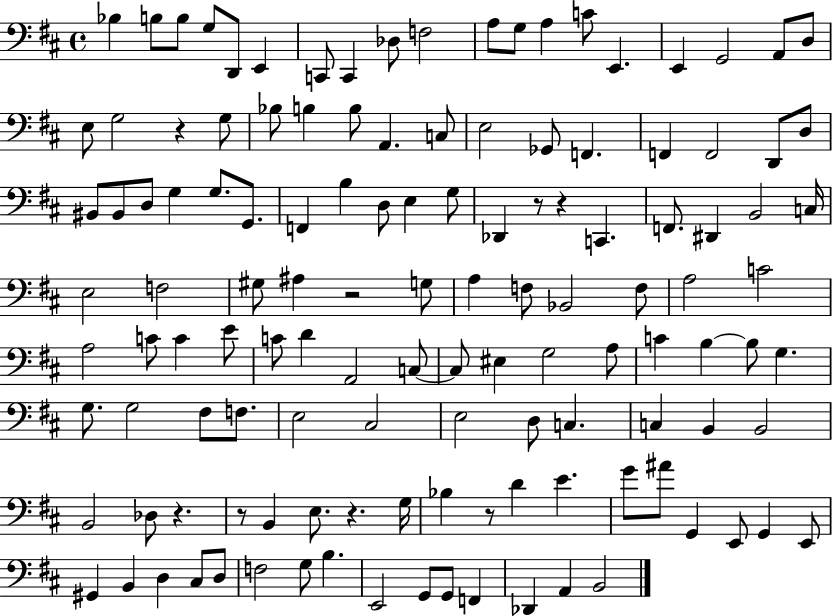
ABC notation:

X:1
T:
M:C
L:1/8
K:D clef=bass
_B,2 =B, =B, G, D,, E,,2 | =C,, =C,,2 _D, =F,4 | A, G, A,2 =C E,,3 | E,,2 G,,4 A,, D, |
E, G,4 z2 G, | _B, =B,2 =B, A,,3 =C, | E,4 _G,, =F,,3 | =F,,2 =F,,4 D,, D, |
^B,, ^B,, D, G,2 G,3/2 G,,3/2 | =F,,2 B,2 D, E,2 G, | _D,,2 z z2 =C,,3 | =F,,3/2 ^D,,2 B,,4 =C,/2 |
E,4 =F,4 | ^G, ^A,2 z4 =G, | A,2 =F, _B,,4 =F, | A,4 =C4 |
A,4 =C =C2 E | =C D2 A,,4 =C,- | =C, ^E,2 G,4 A, | =C2 B,2- B, G,3 |
G,3/2 G,4 F, =F,3/2 | E,4 C,4 | E,4 D, =C,3 | =C,2 B,,2 B,,4 |
B,,4 _D, z3 | z B,,2 E,3/2 z3 G,/2 | _B,2 z D2 E3 | G ^A G,,2 E,, G,,2 E,, |
^G,,2 B,,2 D,2 C, D, | =F,4 G, B,3 | E,,4 G,, G,, =F,,2 | _D,,2 A,,2 B,,4 |]